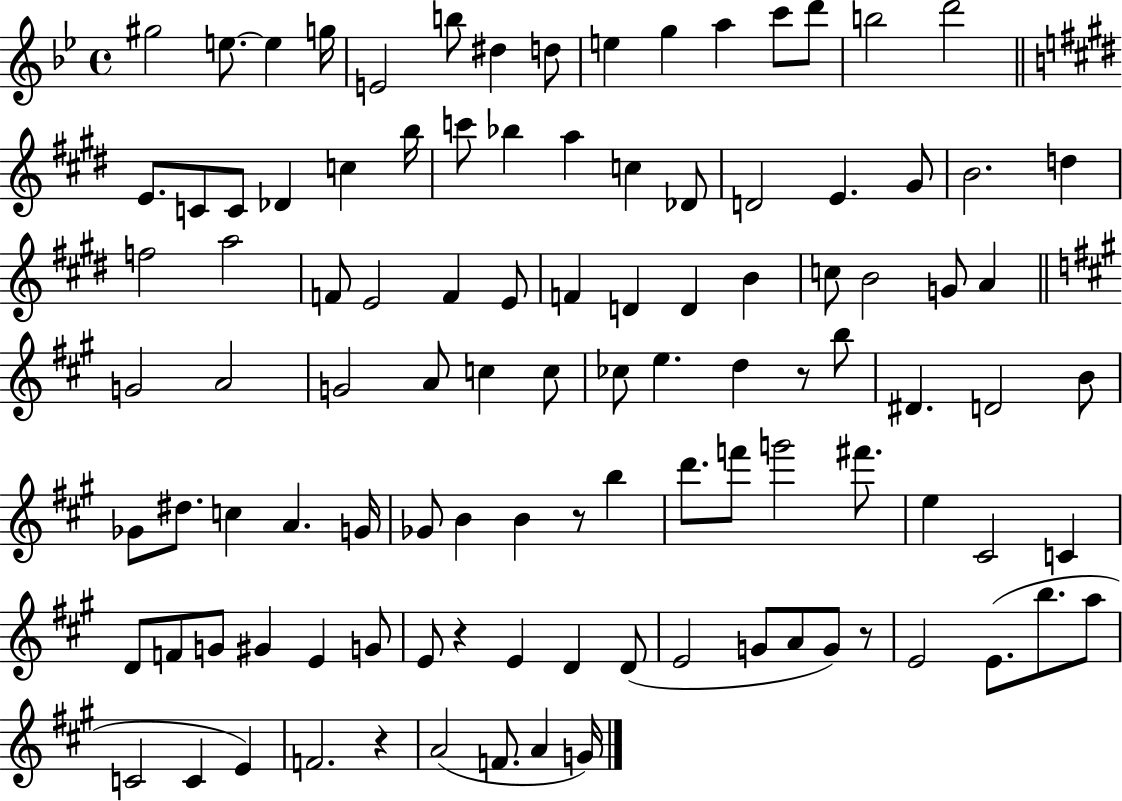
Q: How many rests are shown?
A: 5